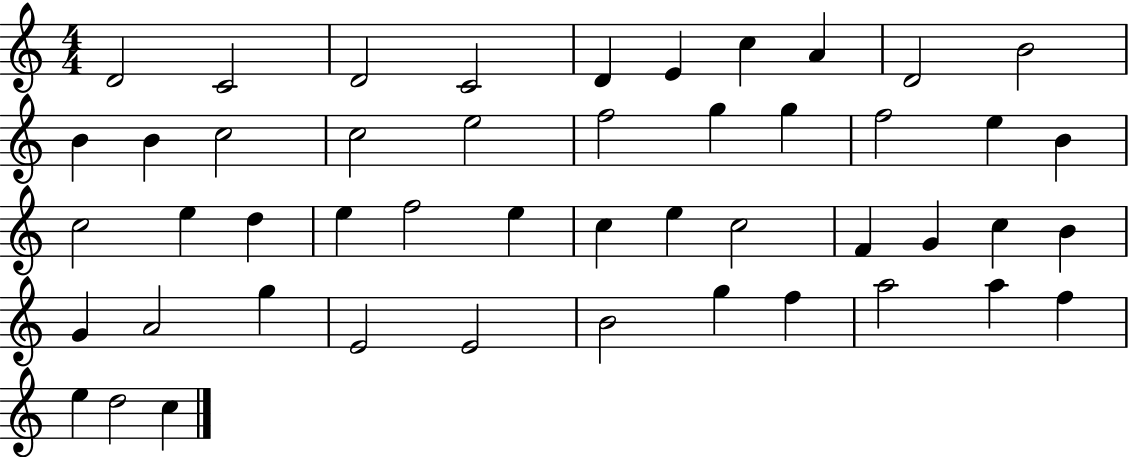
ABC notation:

X:1
T:
M:4/4
L:1/8
K:C
D4 C4 | D4 C4 | D2 E2 c2 A2 | D4 B4 |
B2 B2 c4 | c4 e4 | f4 g2 g2 | f4 e2 B2 |
c4 e2 d2 | e2 f4 e2 | c2 e2 c4 | F2 G2 c2 B2 |
G2 A4 g2 | E4 E4 | B4 g2 f2 | a4 a2 f2 |
e2 d4 c2 |]